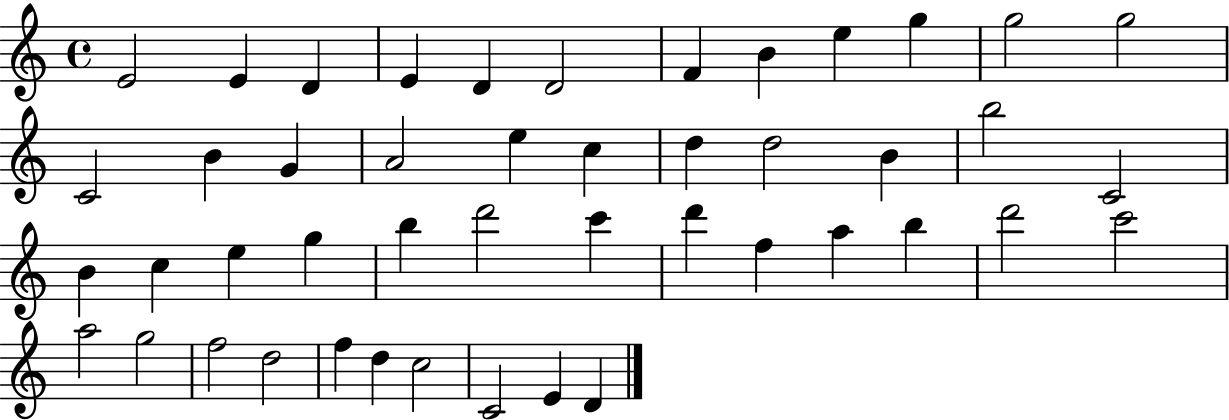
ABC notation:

X:1
T:
M:C
L:1/8
K:C
E4 E2 D2 | E2 D2 D4 | F2 B2 e2 g2 | g4 g4 |
C4 B2 G2 | A4 e2 c2 | d2 d4 B2 | b4 C4 |
B2 c2 e2 g2 | b2 d'4 c'2 | d'2 f2 a2 b2 | d'4 c'4 |
a4 g4 | f4 d4 | f2 d2 c4 | C4 E2 D2 |]